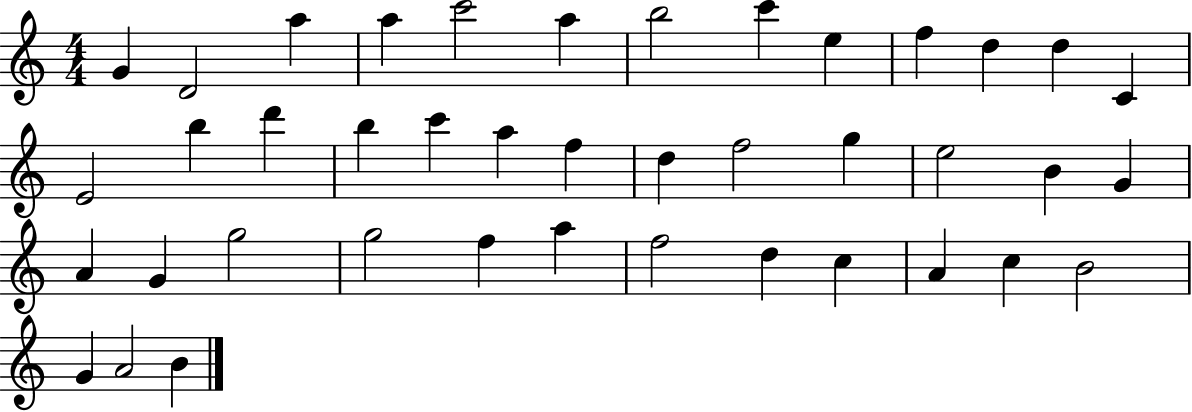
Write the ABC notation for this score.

X:1
T:
M:4/4
L:1/8
K:C
G2 D4 a2 | a2 c'4 a2 | b4 c'2 e2 | f2 d2 d2 C2 |
E4 b2 d'2 | b2 c'2 a2 f2 | d2 f4 g2 | e4 B2 G2 |
A2 G2 g4 | g4 f2 a2 | f4 d2 c2 | A2 c2 B4 |
G2 A4 B2 |]